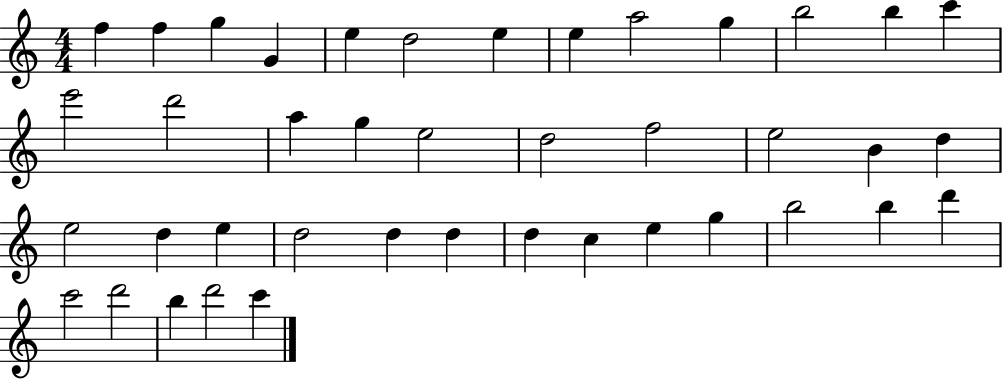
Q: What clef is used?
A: treble